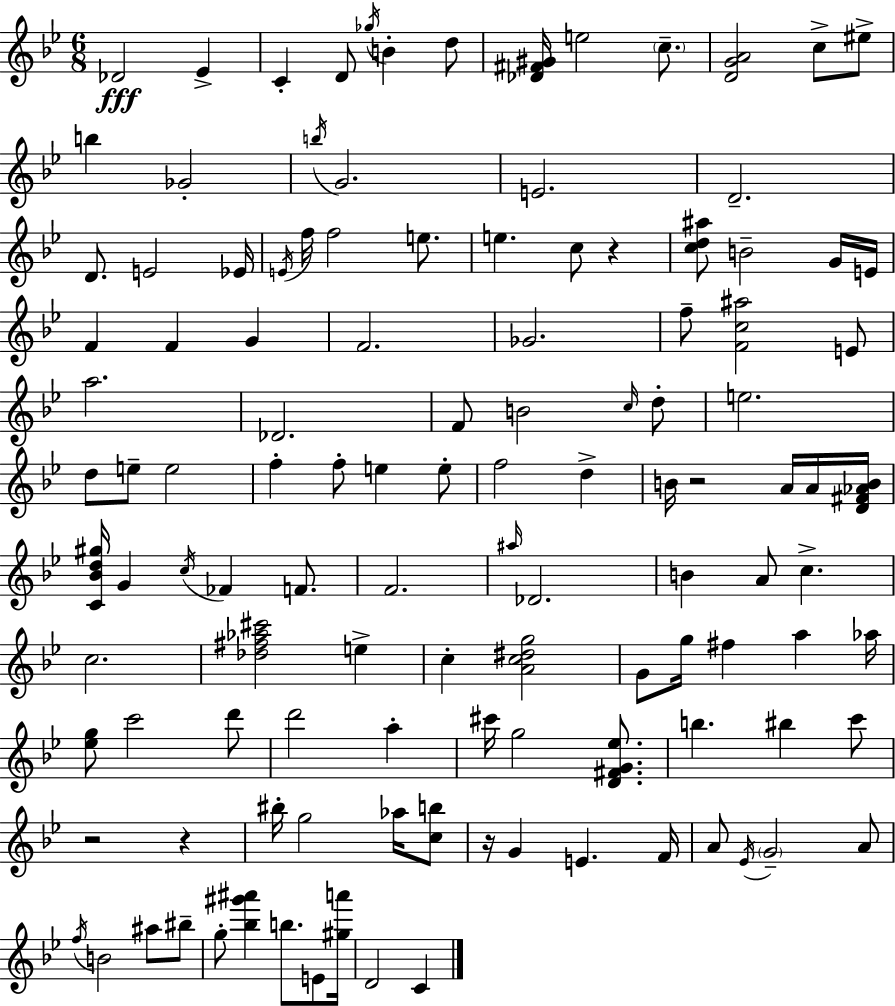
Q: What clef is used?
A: treble